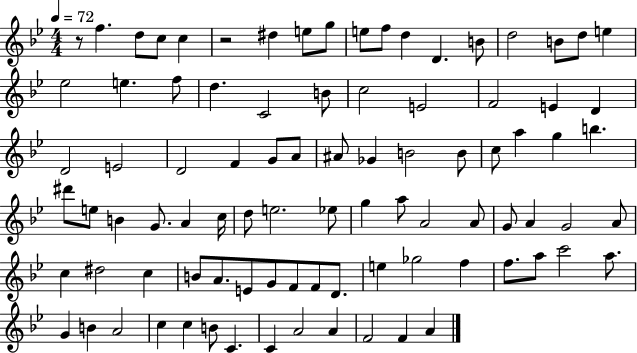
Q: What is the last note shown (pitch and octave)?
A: A4